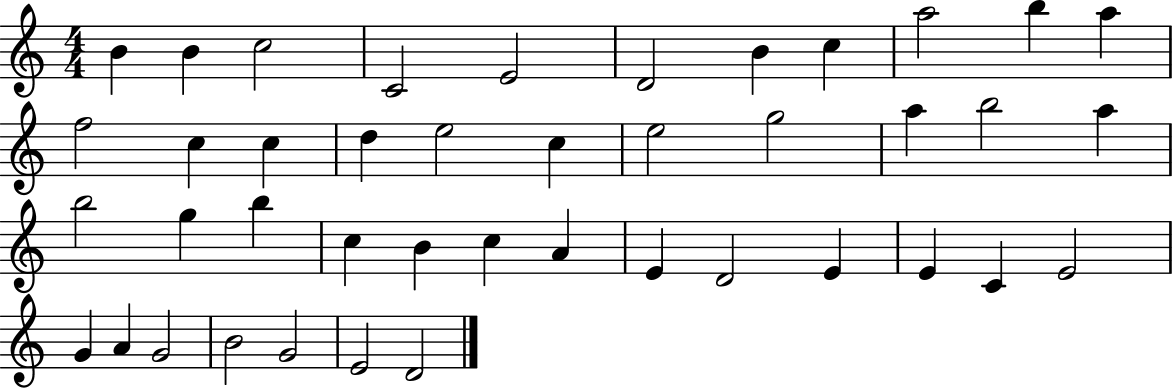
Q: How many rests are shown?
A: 0